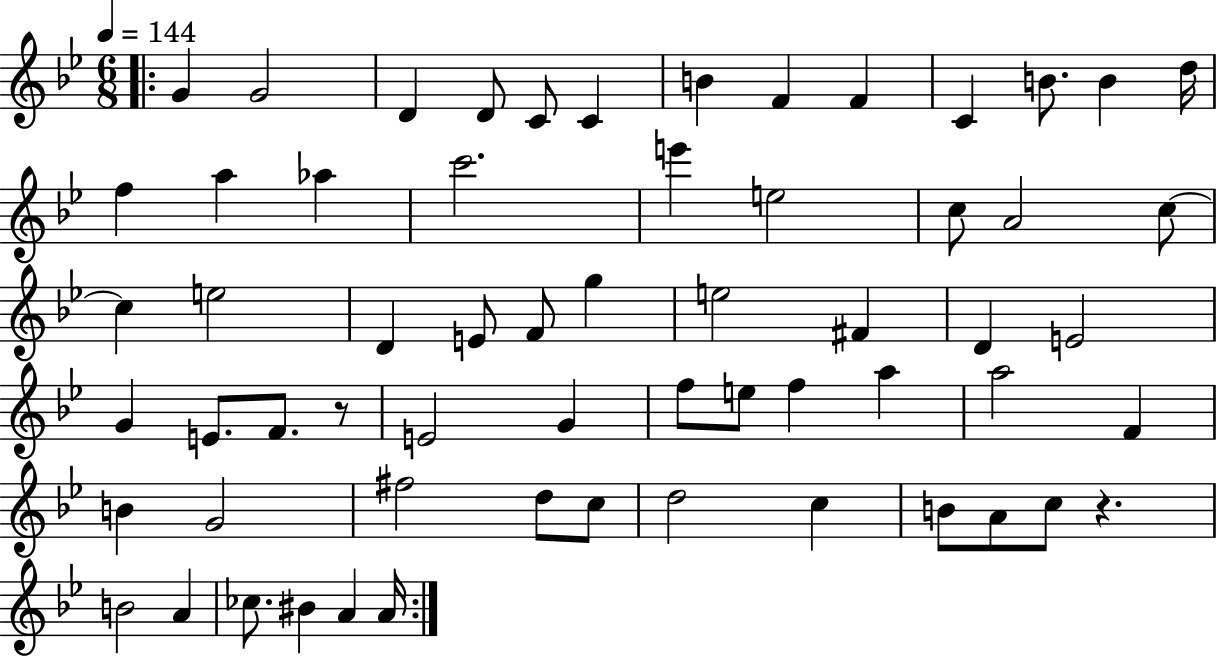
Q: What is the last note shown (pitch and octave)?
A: A4